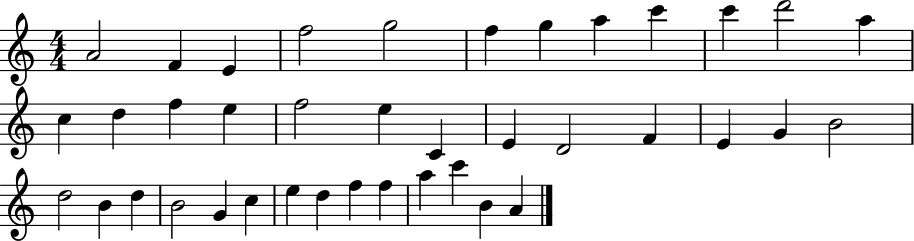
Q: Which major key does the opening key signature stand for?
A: C major